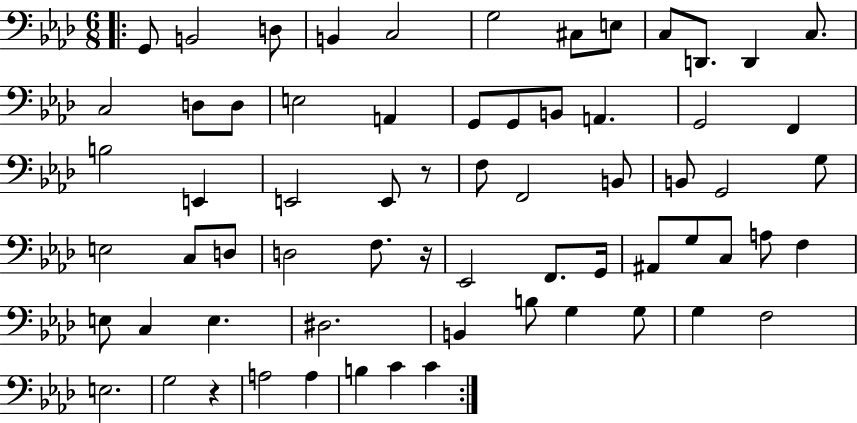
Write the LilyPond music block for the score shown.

{
  \clef bass
  \numericTimeSignature
  \time 6/8
  \key aes \major
  \repeat volta 2 { \bar ".|:" g,8 b,2 d8 | b,4 c2 | g2 cis8 e8 | c8 d,8. d,4 c8. | \break c2 d8 d8 | e2 a,4 | g,8 g,8 b,8 a,4. | g,2 f,4 | \break b2 e,4 | e,2 e,8 r8 | f8 f,2 b,8 | b,8 g,2 g8 | \break e2 c8 d8 | d2 f8. r16 | ees,2 f,8. g,16 | ais,8 g8 c8 a8 f4 | \break e8 c4 e4. | dis2. | b,4 b8 g4 g8 | g4 f2 | \break e2. | g2 r4 | a2 a4 | b4 c'4 c'4 | \break }
}